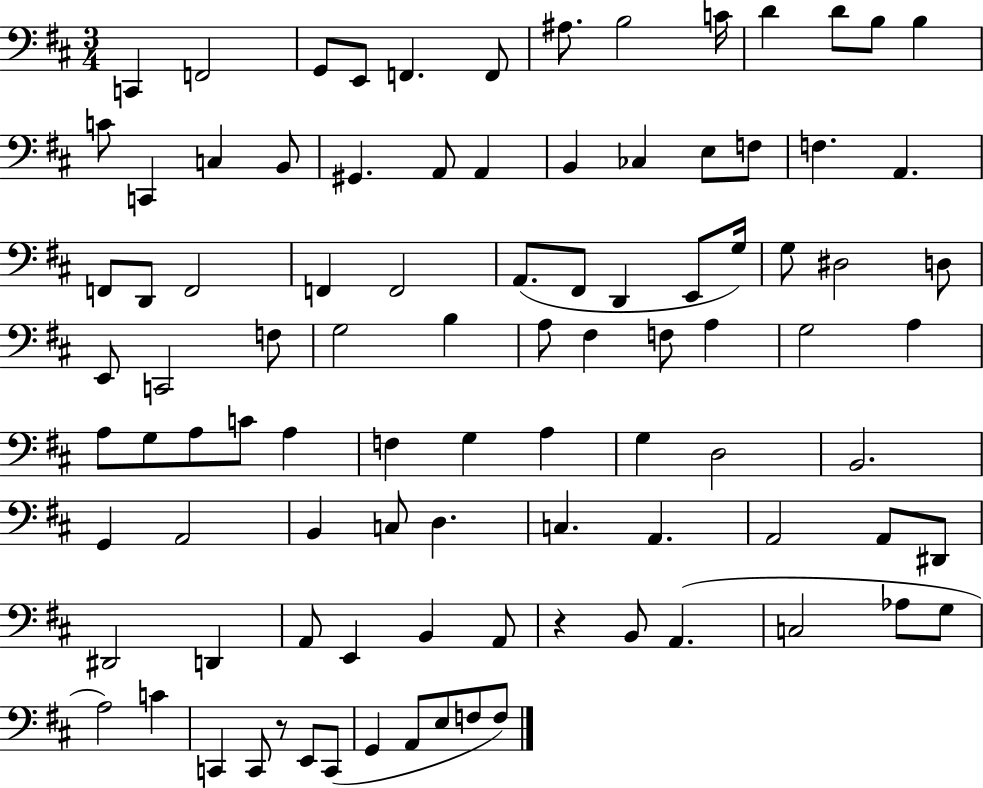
X:1
T:
M:3/4
L:1/8
K:D clef=bass
=C,,2 =F,,4 | G,, E,, =F,,3 =F,, | ^A,3/2 B,4 =C/2 | D2 D B, B,2 |
=C =C,,2 =C,2 B,, | ^G,,3 A,, A,,2 | B,,2 _C,2 E, =F, | =F,3 A,,3 |
=F,, D,, =F,,4 | =F,,2 =F,,4 | (A,,3/2 F,, D,,2 E,, G,/2) | G, ^D,4 =D, |
E,, =C,,4 =F, | G,4 B,2 | A, F,2 =F, A,2 | G,4 A,2 |
A, G, A, =C A,2 | =F,2 G,2 A,2 | G,2 D,4 | B,,6 |
G,,2 A,,4 | B,,2 =C, D,3 | =C,3 A,,3 | A,,4 A,, ^D,, |
^D,,4 =D,,2 | A,, E,,2 B,,2 A,, | z2 B,, (A,,3 | =C,4 _A, G, |
A,4) =C2 | =C,,2 =C,, z E,, (=C,, | G,,2 A,, E, =F, =F,) |]